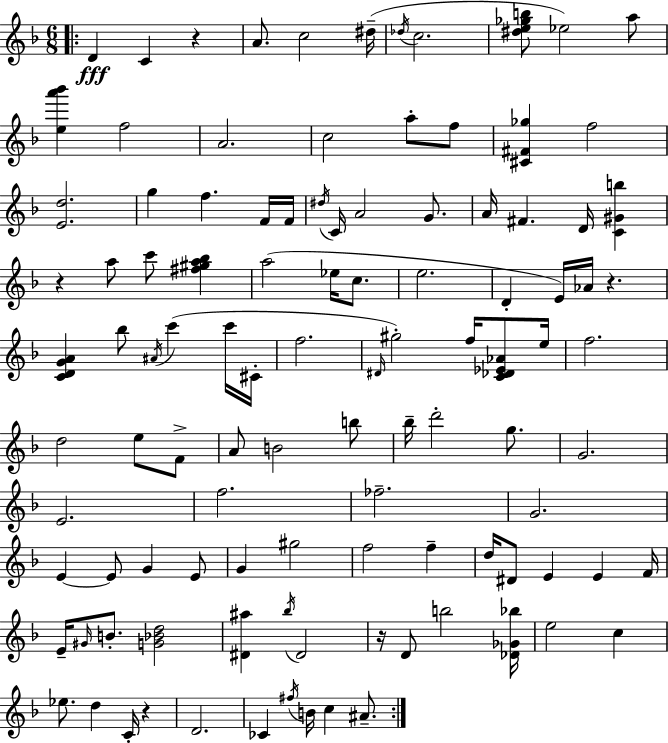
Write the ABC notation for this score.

X:1
T:
M:6/8
L:1/8
K:F
|: !fff!D2 C2 z2 | A3/2 c4 (!tenuto!^d/2 | {/_d/2} c6 | [^de_g=b] _e4) a |
[ea'b']2 f4 | A6 | c4 .a f | [^C^F_g]2 =f4 |
[Ed]6 | g2 f3 F/2 F/2 | {/^d/2} C/2 A4 G3/2 | A/2 ^F3 D/2 [C^G=b]2 |
z2 a c' [^f^gab]2 | (a4 _e/2 c3/2 | e6 | .D2 E/2) _A/2 z3 |
[CDGA]2 b {/^A/2} (c'2 c'/2 .^C/2 | f6 | {^D/2} .^g4) f/2 [C_D_E_A] =e/2 | f6 |
d4 e !accent!F | A =B4 =b | !tenuto!b/2 .d'4 g3/2 | G6 |
E6 | f6 | !tenuto!_f6 | G6 |
E2- E G2 E | G2 ^g4 | f4 !tenuto!f2 | d/2 ^D E2 E2 F/2 |
!tenuto!E/2 {^G/2} .=B3/2 [=G_Bd]4 | [^D^a]2 {/b/2} ^D4 | z/2 D =b4 [_D_G_b]/2 | e4 c2 |
_e3/2 d2 .C/2 z2 | D6 | _C2 {/^f/2} =B/2 =c2 !tenuto!^A3/2 :|